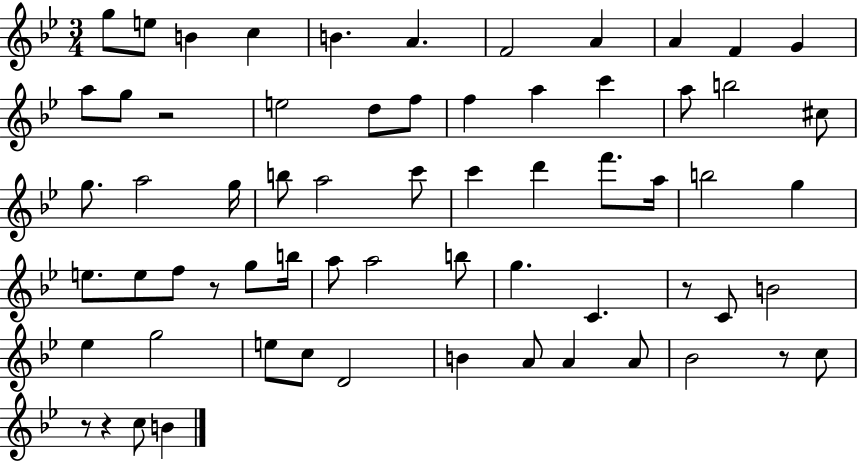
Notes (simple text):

G5/e E5/e B4/q C5/q B4/q. A4/q. F4/h A4/q A4/q F4/q G4/q A5/e G5/e R/h E5/h D5/e F5/e F5/q A5/q C6/q A5/e B5/h C#5/e G5/e. A5/h G5/s B5/e A5/h C6/e C6/q D6/q F6/e. A5/s B5/h G5/q E5/e. E5/e F5/e R/e G5/e B5/s A5/e A5/h B5/e G5/q. C4/q. R/e C4/e B4/h Eb5/q G5/h E5/e C5/e D4/h B4/q A4/e A4/q A4/e Bb4/h R/e C5/e R/e R/q C5/e B4/q